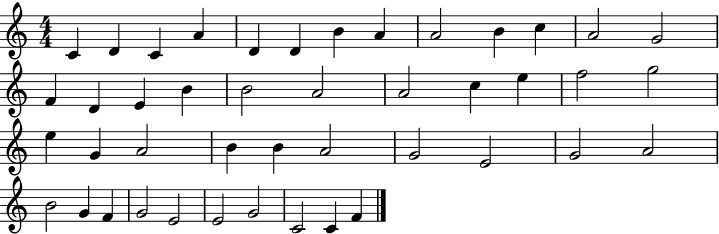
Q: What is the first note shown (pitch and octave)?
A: C4